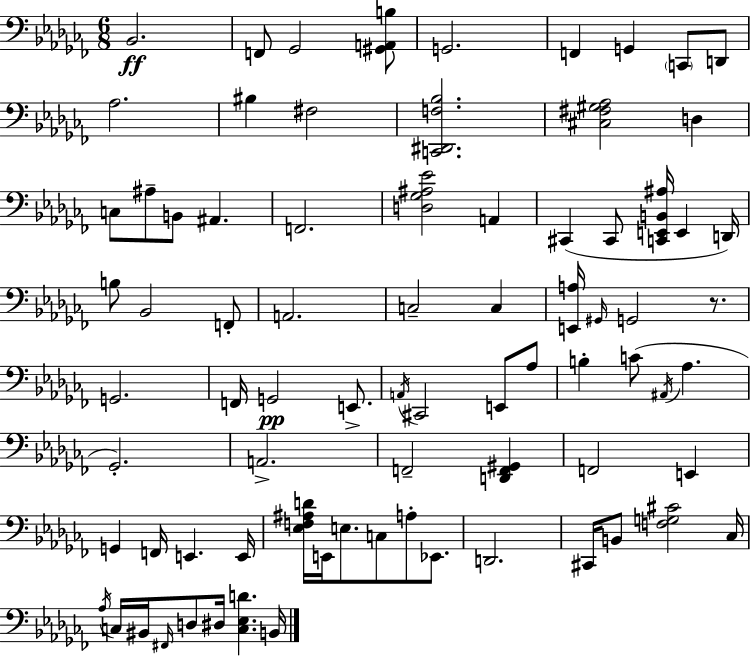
{
  \clef bass
  \numericTimeSignature
  \time 6/8
  \key aes \minor
  bes,2.\ff | f,8 ges,2 <gis, a, b>8 | g,2. | f,4 g,4 \parenthesize c,8 d,8 | \break aes2. | bis4 fis2 | <c, dis, f bes>2. | <cis fis gis aes>2 d4 | \break c8 ais8-- b,8 ais,4. | f,2. | <d ges ais ees'>2 a,4 | cis,4( cis,8 <c, e, b, ais>16 e,4 d,16) | \break b8 bes,2 f,8-. | a,2. | c2-- c4 | <e, a>16 \grace { gis,16 } g,2 r8. | \break g,2. | f,16 g,2\pp e,8.-> | \acciaccatura { a,16 } cis,2 e,8 aes8 | b4-. c'8( \acciaccatura { ais,16 } aes4. | \break ges,2.-.) | a,2.-> | f,2-- <d, f, gis,>4 | f,2 e,4 | \break g,4 f,16 e,4. e,16 | <ees f ais d'>16 e,16 e8. c8 a8-. ees,8. | d,2. | cis,16 b,8 <f g cis'>2 ces16 | \break \acciaccatura { aes16 } c16 bis,16 \grace { fis,16 } d8 dis16 <c ees d'>4. b,16 | \bar "|."
}